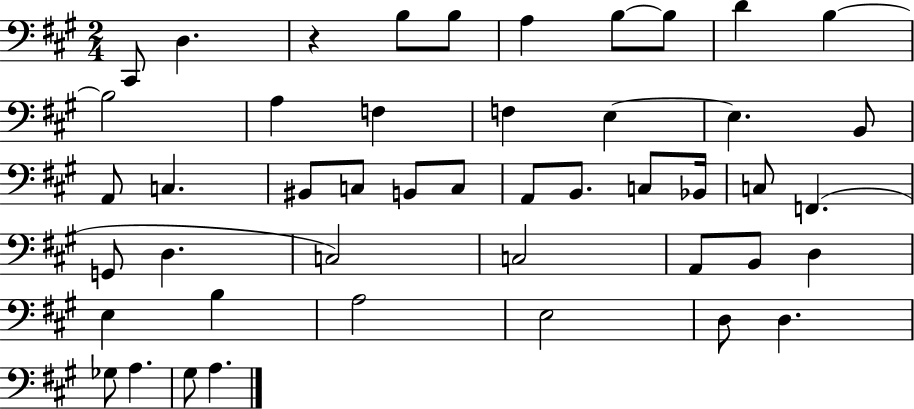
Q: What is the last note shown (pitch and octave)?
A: A3